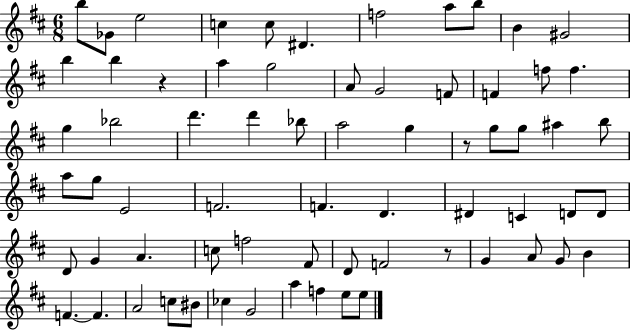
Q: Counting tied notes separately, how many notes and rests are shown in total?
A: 68